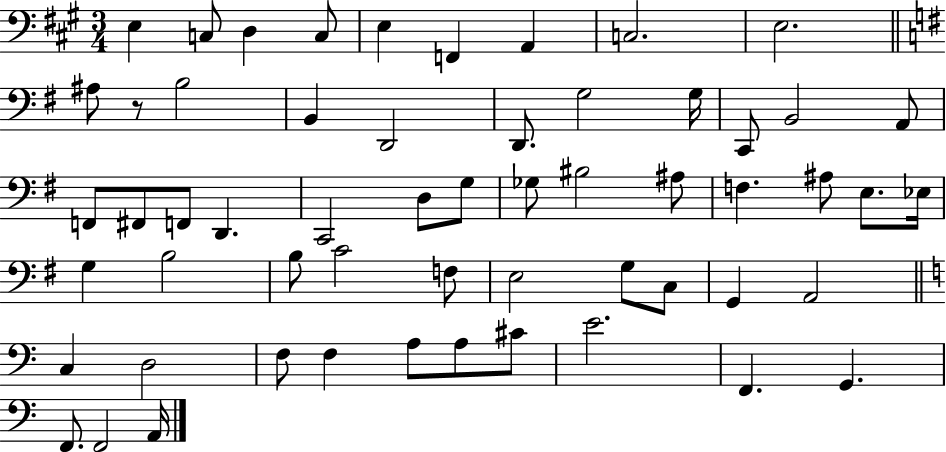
E3/q C3/e D3/q C3/e E3/q F2/q A2/q C3/h. E3/h. A#3/e R/e B3/h B2/q D2/h D2/e. G3/h G3/s C2/e B2/h A2/e F2/e F#2/e F2/e D2/q. C2/h D3/e G3/e Gb3/e B#3/h A#3/e F3/q. A#3/e E3/e. Eb3/s G3/q B3/h B3/e C4/h F3/e E3/h G3/e C3/e G2/q A2/h C3/q D3/h F3/e F3/q A3/e A3/e C#4/e E4/h. F2/q. G2/q. F2/e. F2/h A2/s